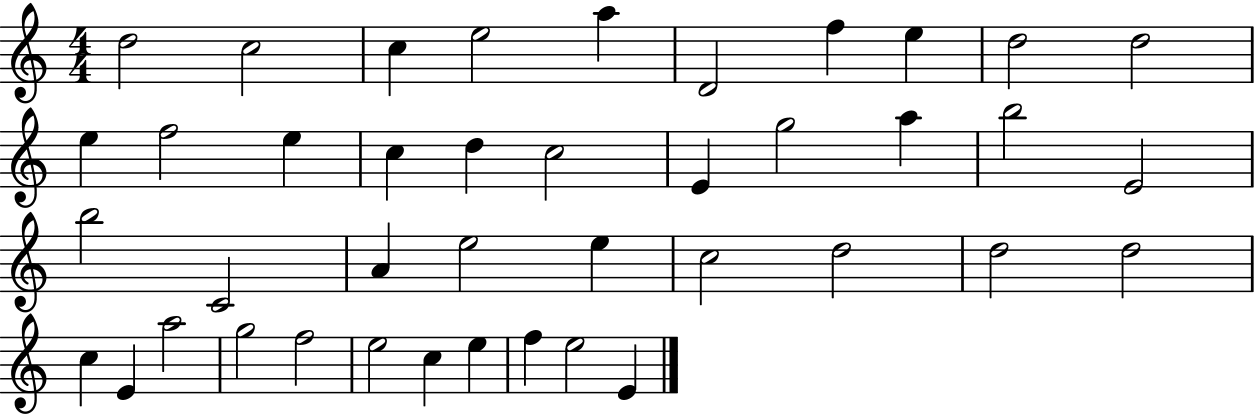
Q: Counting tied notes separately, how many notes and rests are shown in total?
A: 41